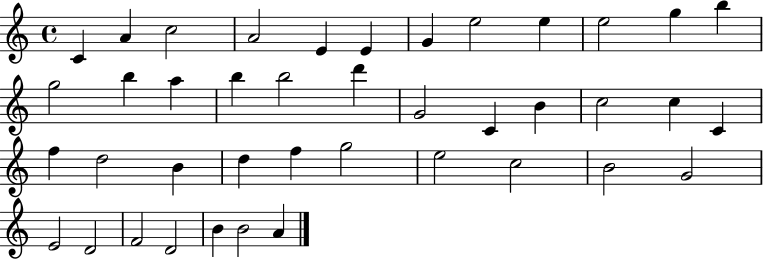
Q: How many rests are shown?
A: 0